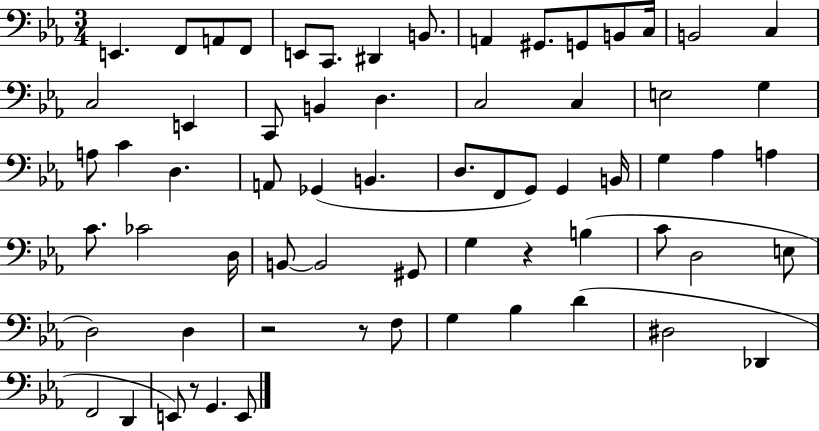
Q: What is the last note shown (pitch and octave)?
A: E2